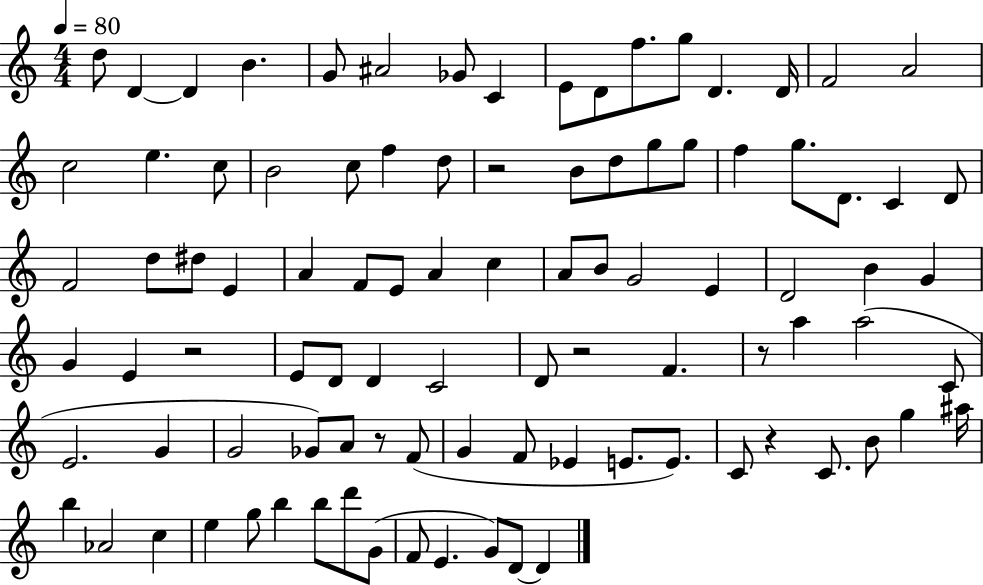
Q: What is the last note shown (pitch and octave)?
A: D4